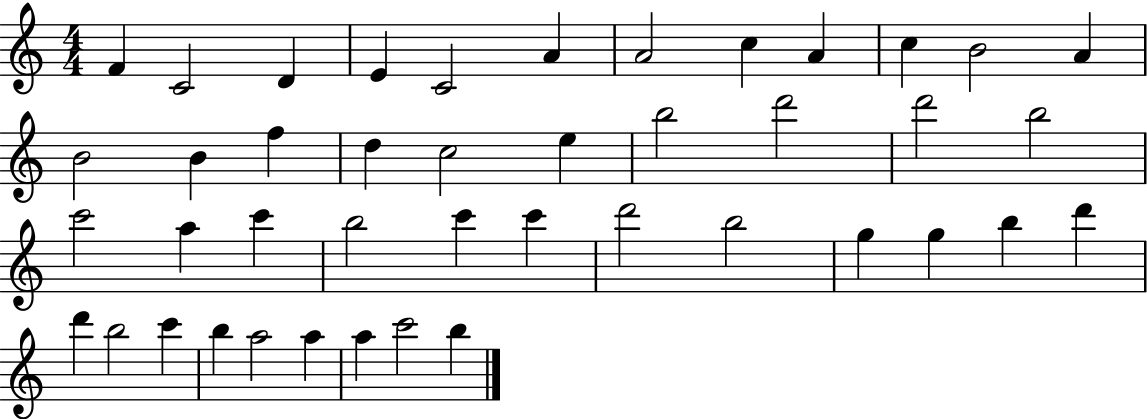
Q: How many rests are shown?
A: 0